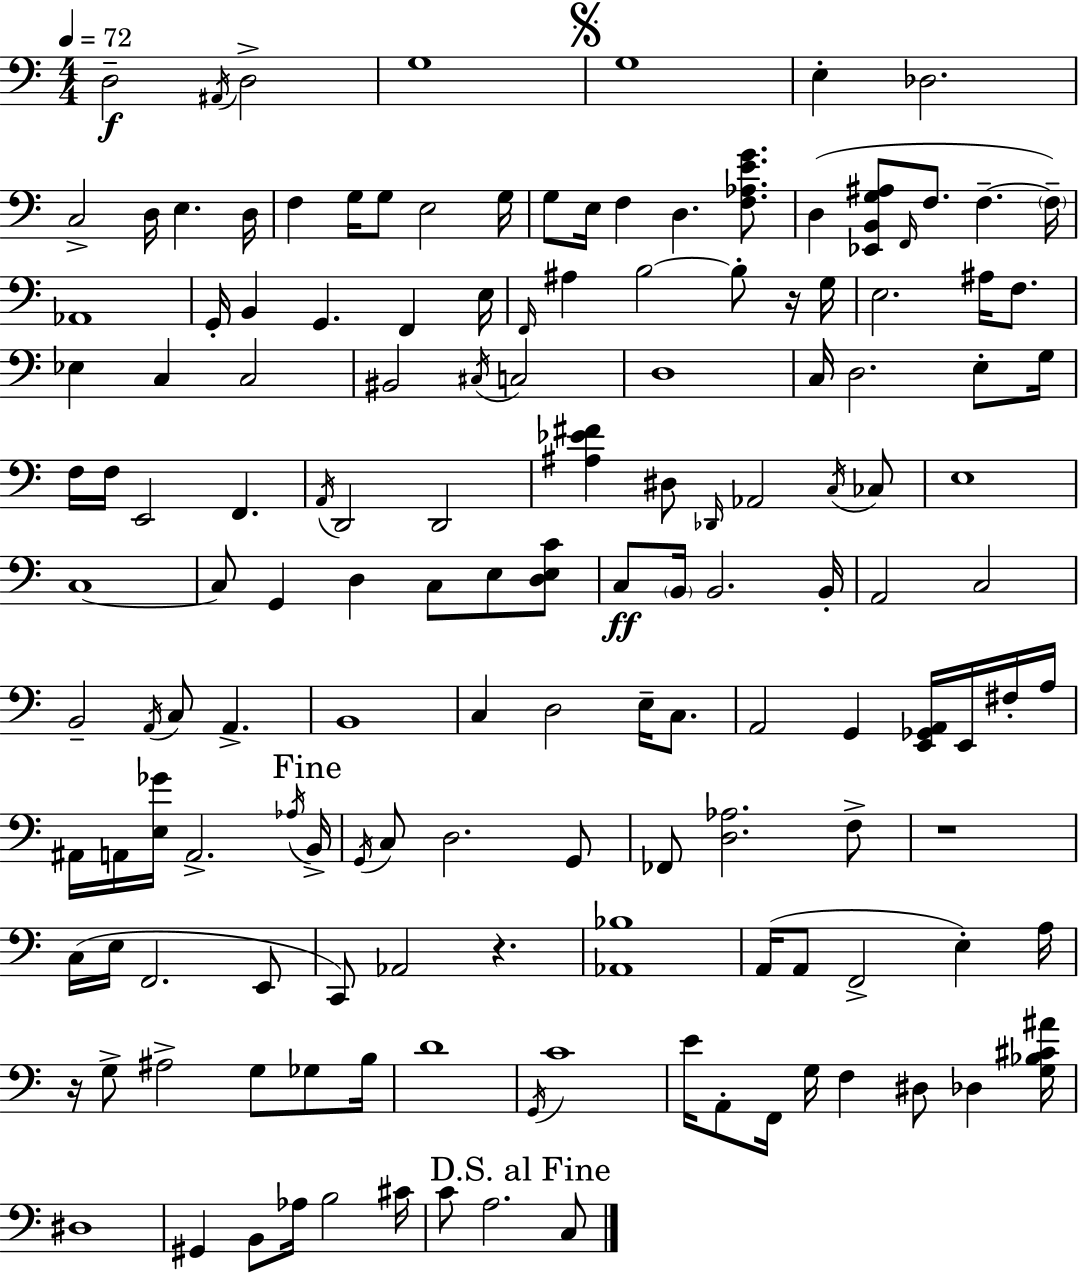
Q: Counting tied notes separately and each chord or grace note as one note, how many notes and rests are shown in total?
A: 148